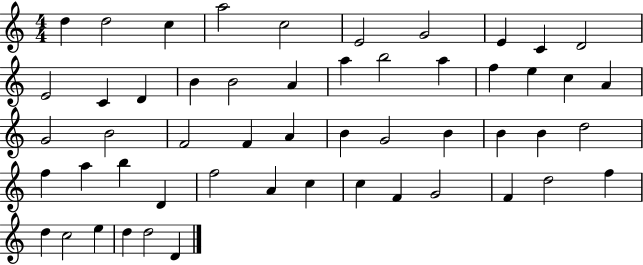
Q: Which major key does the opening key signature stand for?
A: C major